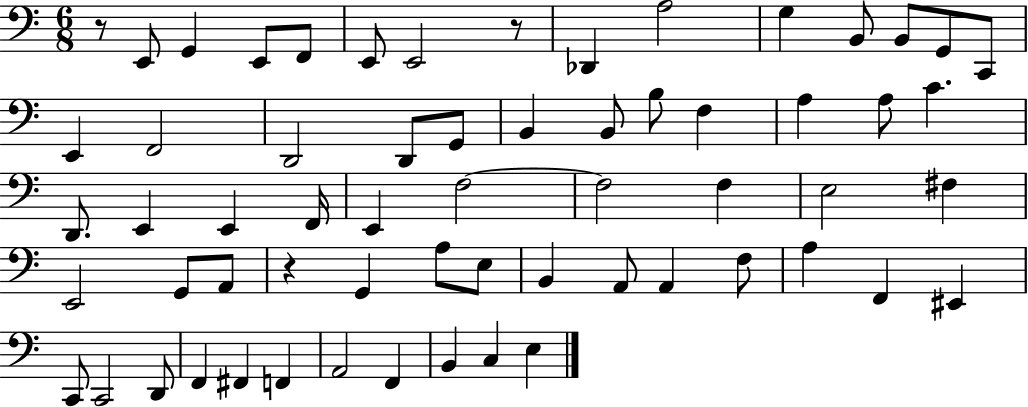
{
  \clef bass
  \numericTimeSignature
  \time 6/8
  \key c \major
  r8 e,8 g,4 e,8 f,8 | e,8 e,2 r8 | des,4 a2 | g4 b,8 b,8 g,8 c,8 | \break e,4 f,2 | d,2 d,8 g,8 | b,4 b,8 b8 f4 | a4 a8 c'4. | \break d,8. e,4 e,4 f,16 | e,4 f2~ | f2 f4 | e2 fis4 | \break e,2 g,8 a,8 | r4 g,4 a8 e8 | b,4 a,8 a,4 f8 | a4 f,4 eis,4 | \break c,8 c,2 d,8 | f,4 fis,4 f,4 | a,2 f,4 | b,4 c4 e4 | \break \bar "|."
}